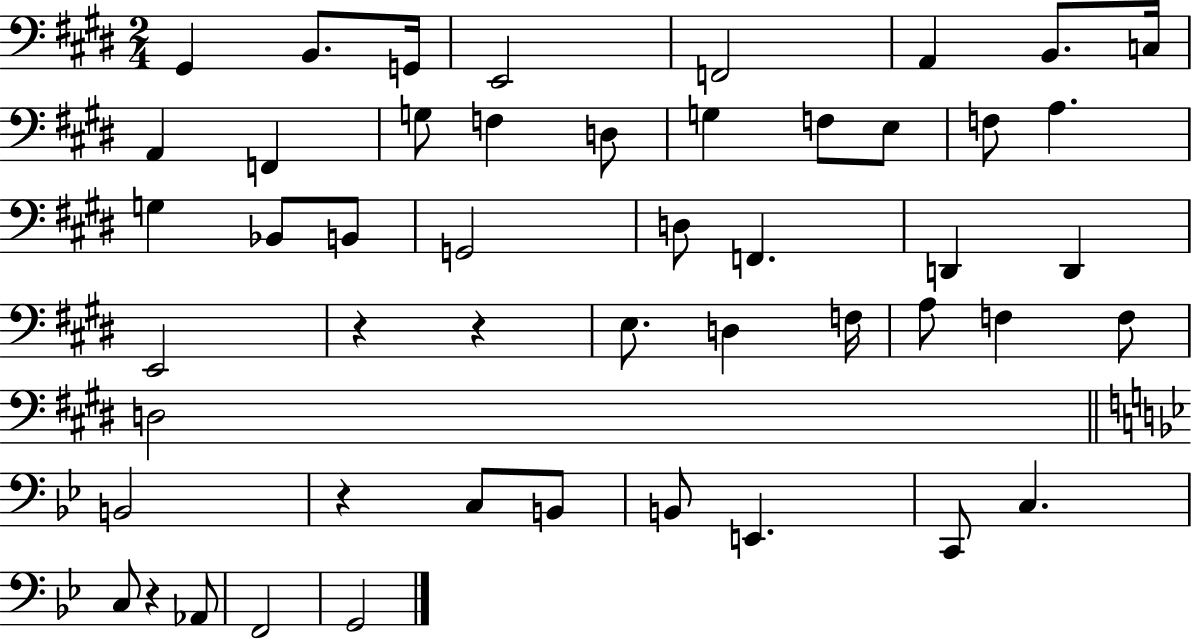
X:1
T:
M:2/4
L:1/8
K:E clef=bass
G,,2 B,,3/2 =G,,/2 | E,,4 | =F,,4 | A,,2 B,,3/2 =C,/2 |
A,,2 =F,,2 | =G, =F,2 =D, | =G,2 =F, E, | =F, A,3 |
=G,2 _B,, =B,, | =G,,4 | =D, =F,,3 | =D,,2 =D,,2 |
E,,4 | z2 z2 | E,3/2 =D,2 =F,/2 | A, =F,2 =F, |
=D,4 ||
K:Gm clef=bass
=B,,4 | z2 C, =B,, | =B,, =E,,3 | C,, C,3 |
C, z2 _A,, | F,,4 | G,,4 |]